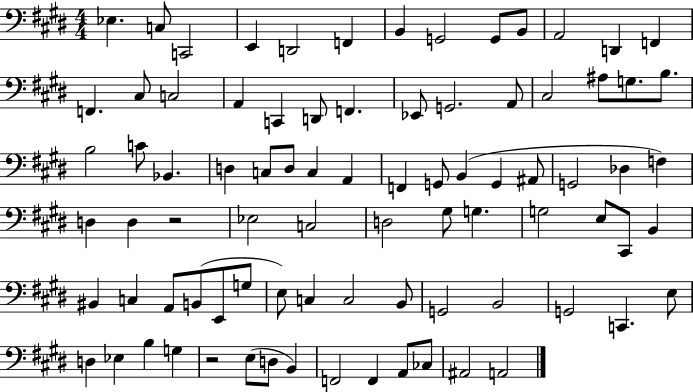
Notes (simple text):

Eb3/q. C3/e C2/h E2/q D2/h F2/q B2/q G2/h G2/e B2/e A2/h D2/q F2/q F2/q. C#3/e C3/h A2/q C2/q D2/e F2/q. Eb2/e G2/h. A2/e C#3/h A#3/e G3/e. B3/e. B3/h C4/e Bb2/q. D3/q C3/e D3/e C3/q A2/q F2/q G2/e B2/q G2/q A#2/e G2/h Db3/q F3/q D3/q D3/q R/h Eb3/h C3/h D3/h G#3/e G3/q. G3/h E3/e C#2/e B2/q B#2/q C3/q A2/e B2/e E2/e G3/e E3/e C3/q C3/h B2/e G2/h B2/h G2/h C2/q. E3/e D3/q Eb3/q B3/q G3/q R/h E3/e D3/e B2/q F2/h F2/q A2/e Cb3/e A#2/h A2/h